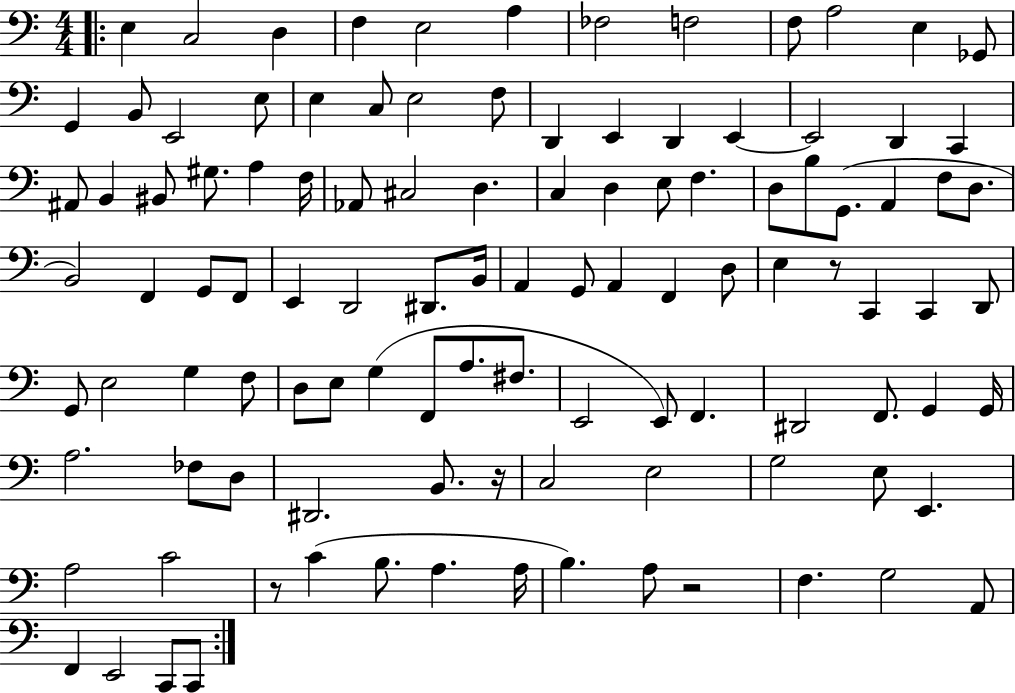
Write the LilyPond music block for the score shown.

{
  \clef bass
  \numericTimeSignature
  \time 4/4
  \key c \major
  \repeat volta 2 { \bar ".|:" e4 c2 d4 | f4 e2 a4 | fes2 f2 | f8 a2 e4 ges,8 | \break g,4 b,8 e,2 e8 | e4 c8 e2 f8 | d,4 e,4 d,4 e,4~ | e,2 d,4 c,4 | \break ais,8 b,4 bis,8 gis8. a4 f16 | aes,8 cis2 d4. | c4 d4 e8 f4. | d8 b8 g,8.( a,4 f8 d8. | \break b,2) f,4 g,8 f,8 | e,4 d,2 dis,8. b,16 | a,4 g,8 a,4 f,4 d8 | e4 r8 c,4 c,4 d,8 | \break g,8 e2 g4 f8 | d8 e8 g4( f,8 a8. fis8. | e,2 e,8) f,4. | dis,2 f,8. g,4 g,16 | \break a2. fes8 d8 | dis,2. b,8. r16 | c2 e2 | g2 e8 e,4. | \break a2 c'2 | r8 c'4( b8. a4. a16 | b4.) a8 r2 | f4. g2 a,8 | \break f,4 e,2 c,8 c,8 | }
}